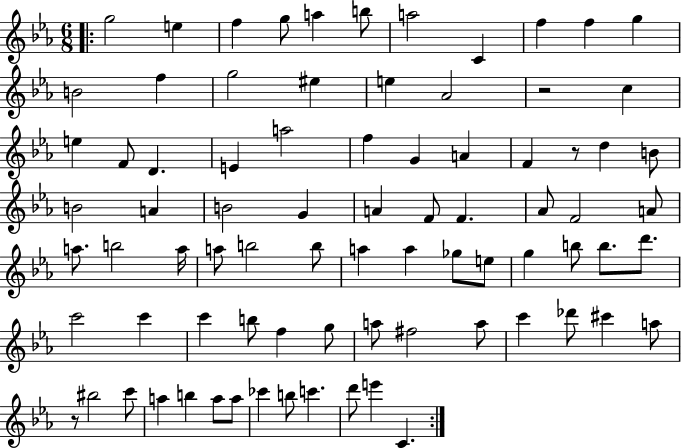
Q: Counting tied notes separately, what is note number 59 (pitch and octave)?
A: G5